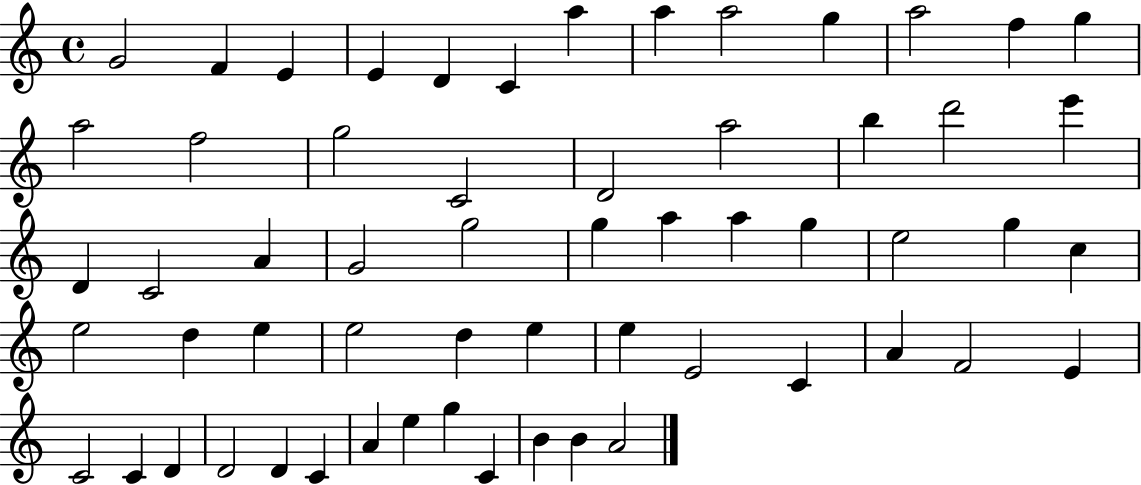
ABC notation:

X:1
T:
M:C
L:1/8
K:C
G4 F2 E2 | E2 D2 C2 a2 | a2 a4 g2 | a4 f2 g2 |
a4 f4 | g4 C4 | D4 a4 | b2 d'4 e'2 |
D2 C4 A2 | G4 g4 | g2 a2 a2 g2 | e4 g2 c2 |
e4 d2 e2 | e4 d2 e2 | e2 E4 C2 | A2 F4 E2 |
C4 C2 D2 | D4 D2 C2 | A2 e2 g2 C2 | B2 B2 A4 |]